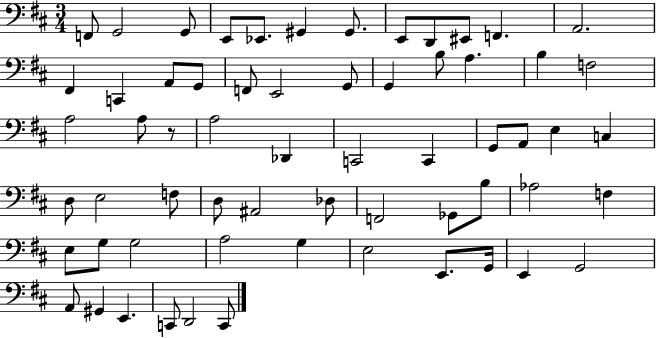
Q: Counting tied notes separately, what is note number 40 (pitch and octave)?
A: Db3